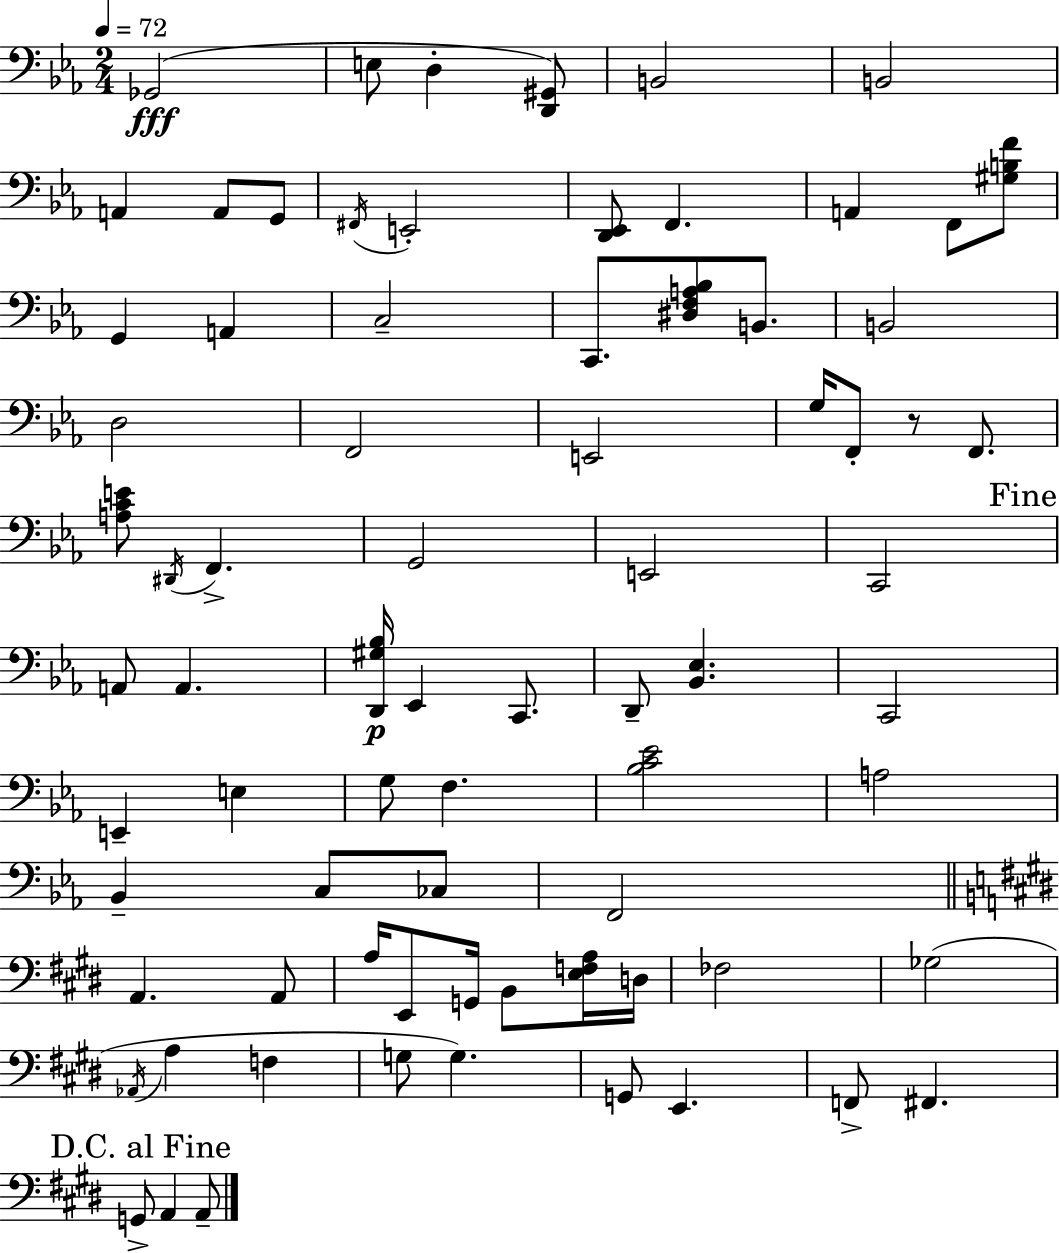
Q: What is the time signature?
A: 2/4